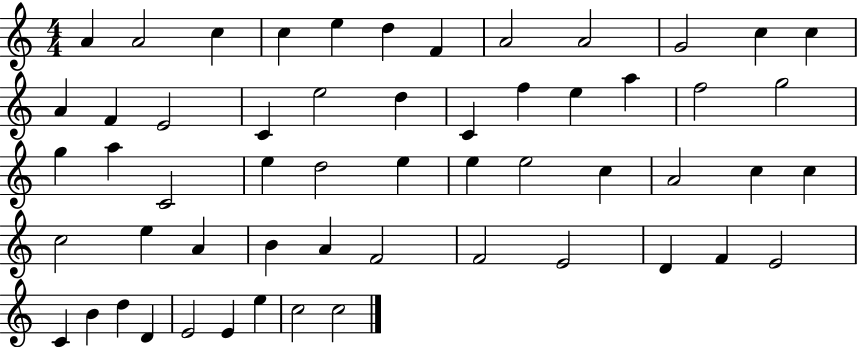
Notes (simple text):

A4/q A4/h C5/q C5/q E5/q D5/q F4/q A4/h A4/h G4/h C5/q C5/q A4/q F4/q E4/h C4/q E5/h D5/q C4/q F5/q E5/q A5/q F5/h G5/h G5/q A5/q C4/h E5/q D5/h E5/q E5/q E5/h C5/q A4/h C5/q C5/q C5/h E5/q A4/q B4/q A4/q F4/h F4/h E4/h D4/q F4/q E4/h C4/q B4/q D5/q D4/q E4/h E4/q E5/q C5/h C5/h